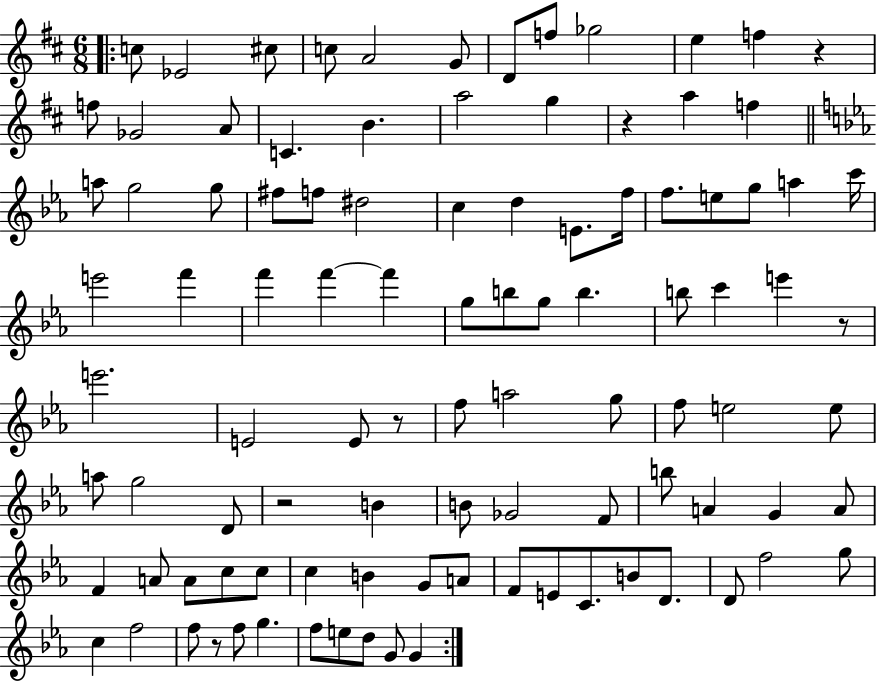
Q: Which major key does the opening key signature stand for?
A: D major